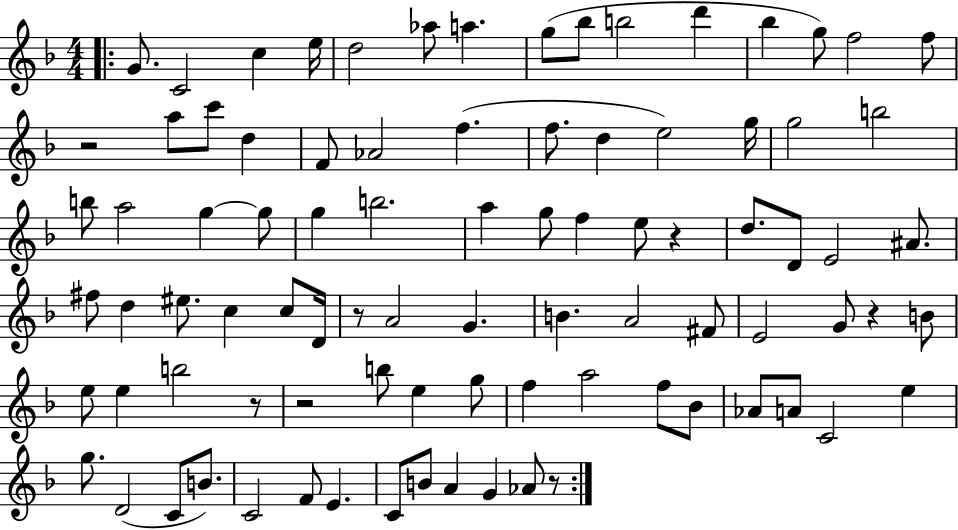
{
  \clef treble
  \numericTimeSignature
  \time 4/4
  \key f \major
  \repeat volta 2 { \bar ".|:" g'8. c'2 c''4 e''16 | d''2 aes''8 a''4. | g''8( bes''8 b''2 d'''4 | bes''4 g''8) f''2 f''8 | \break r2 a''8 c'''8 d''4 | f'8 aes'2 f''4.( | f''8. d''4 e''2) g''16 | g''2 b''2 | \break b''8 a''2 g''4~ g''8 | g''4 b''2. | a''4 g''8 f''4 e''8 r4 | d''8. d'8 e'2 ais'8. | \break fis''8 d''4 eis''8. c''4 c''8 d'16 | r8 a'2 g'4. | b'4. a'2 fis'8 | e'2 g'8 r4 b'8 | \break e''8 e''4 b''2 r8 | r2 b''8 e''4 g''8 | f''4 a''2 f''8 bes'8 | aes'8 a'8 c'2 e''4 | \break g''8. d'2( c'8 b'8.) | c'2 f'8 e'4. | c'8 b'8 a'4 g'4 aes'8 r8 | }
}